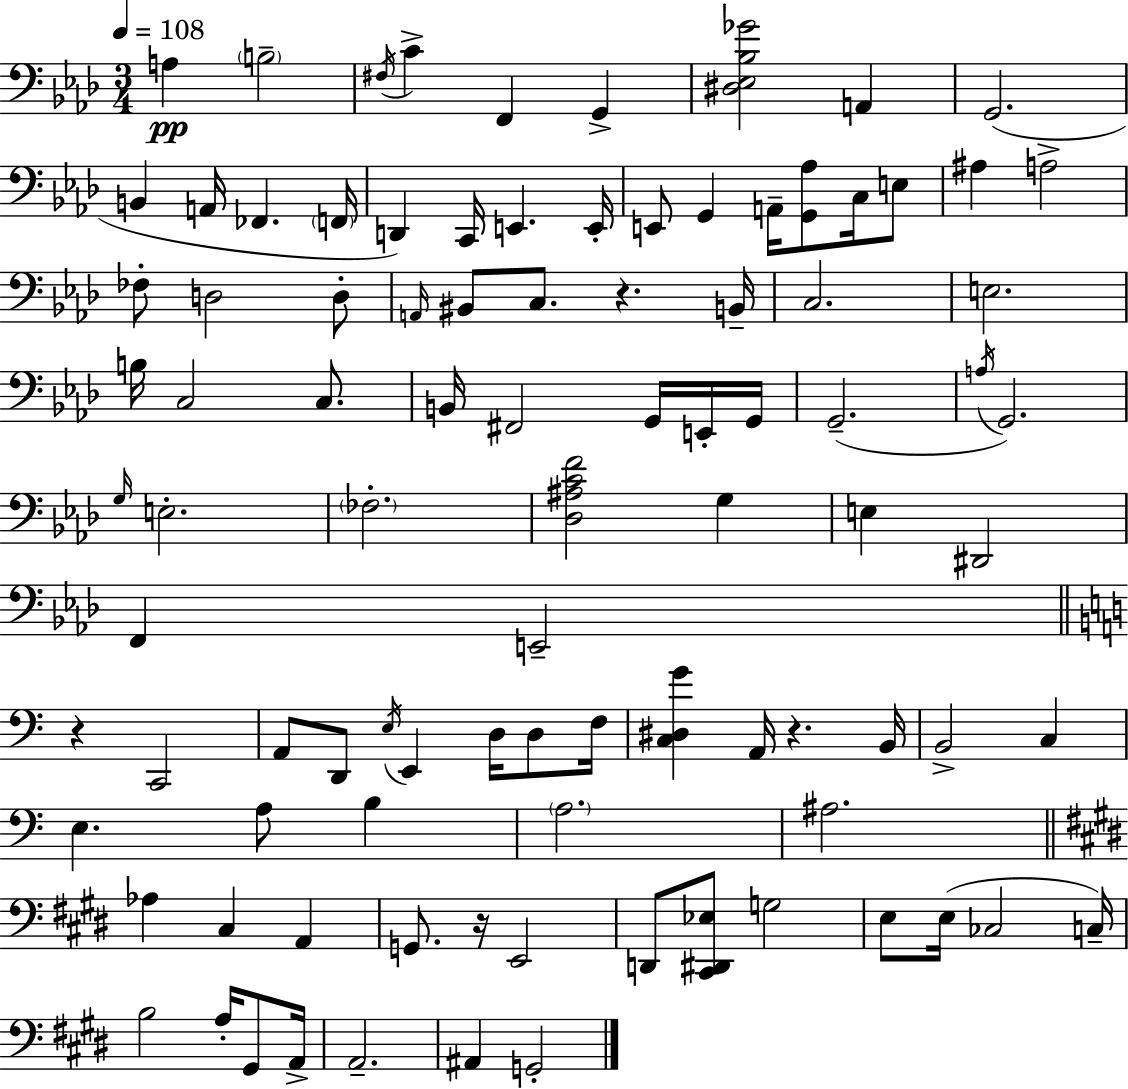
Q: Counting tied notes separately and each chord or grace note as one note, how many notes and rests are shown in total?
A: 95